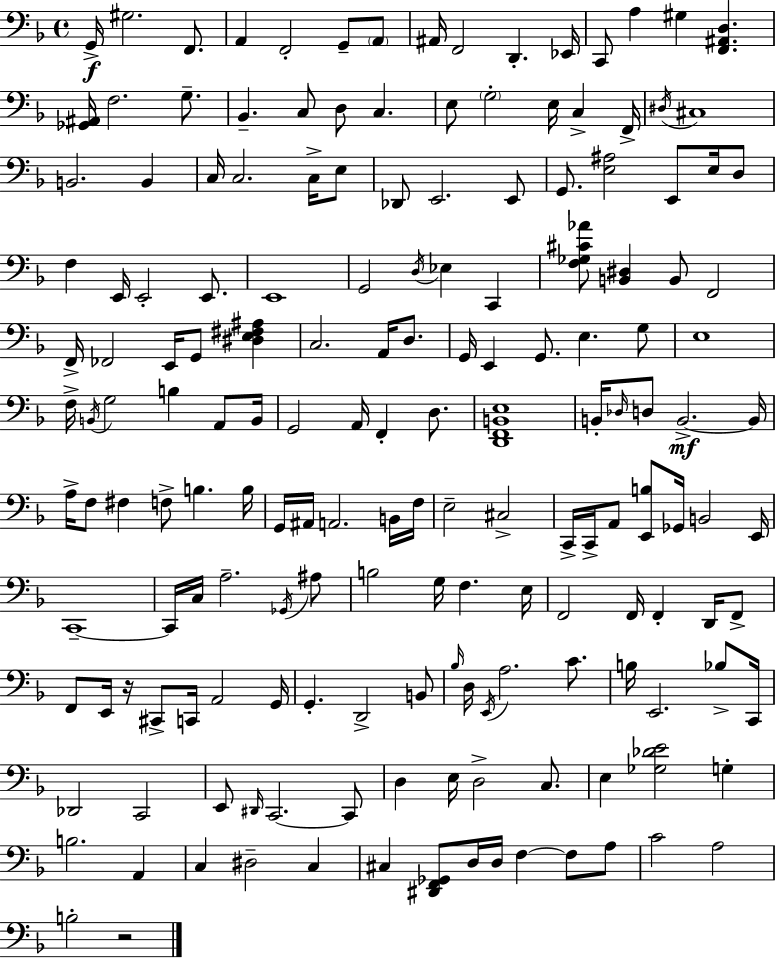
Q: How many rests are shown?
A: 2